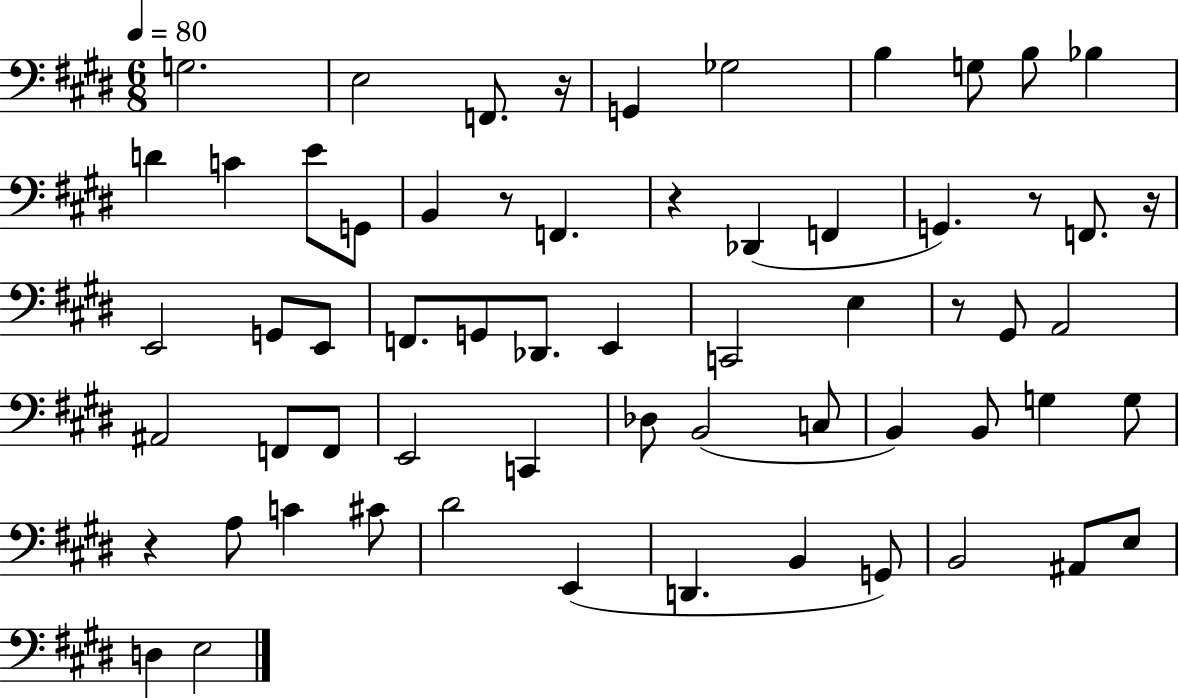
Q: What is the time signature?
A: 6/8